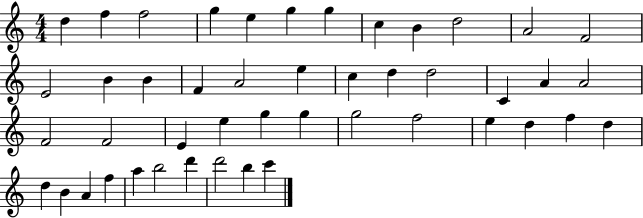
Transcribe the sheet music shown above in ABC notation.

X:1
T:
M:4/4
L:1/8
K:C
d2 f2 f4 | g2 e2 g2 g2 | c2 B2 d4 | A4 F4 |
E4 B2 B2 | F2 A4 e2 | c2 d2 d4 | C2 A2 A4 |
F4 F4 | E2 e2 g2 g2 | g4 f4 | e2 d2 f2 d2 |
d2 B2 A2 f2 | a2 b4 d'2 | d'4 b2 c'2 |]